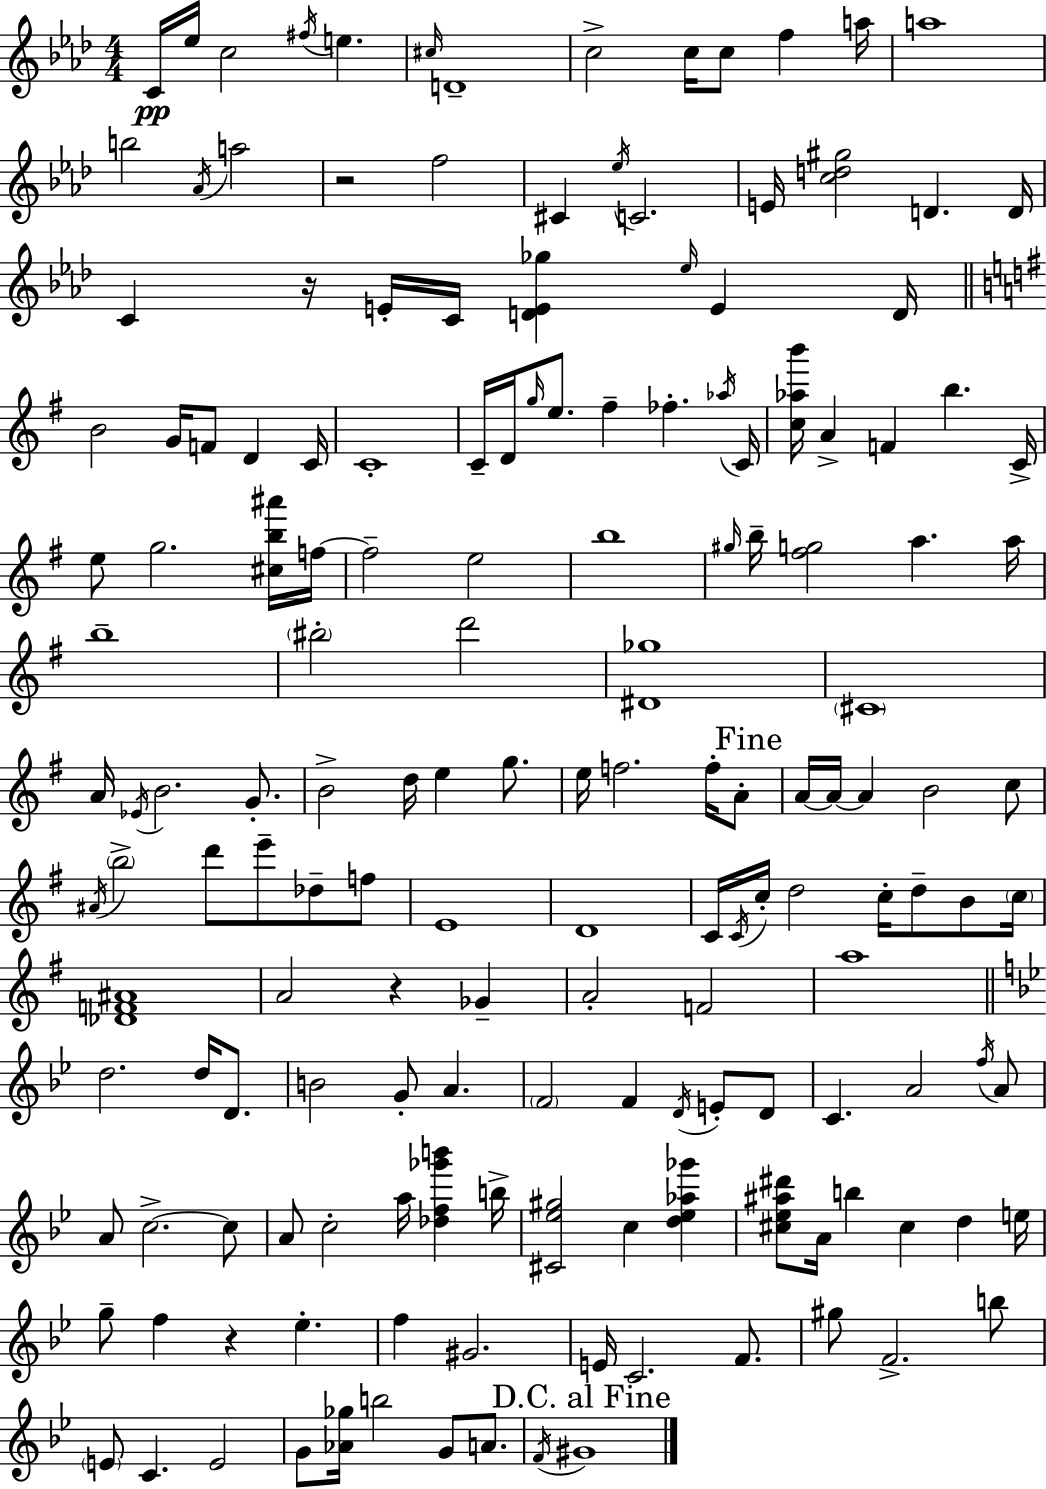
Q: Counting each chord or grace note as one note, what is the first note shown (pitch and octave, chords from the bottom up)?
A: C4